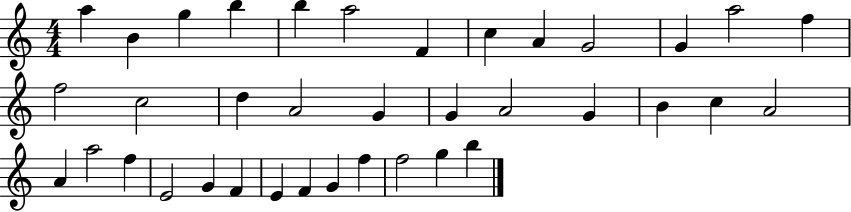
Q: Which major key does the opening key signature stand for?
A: C major